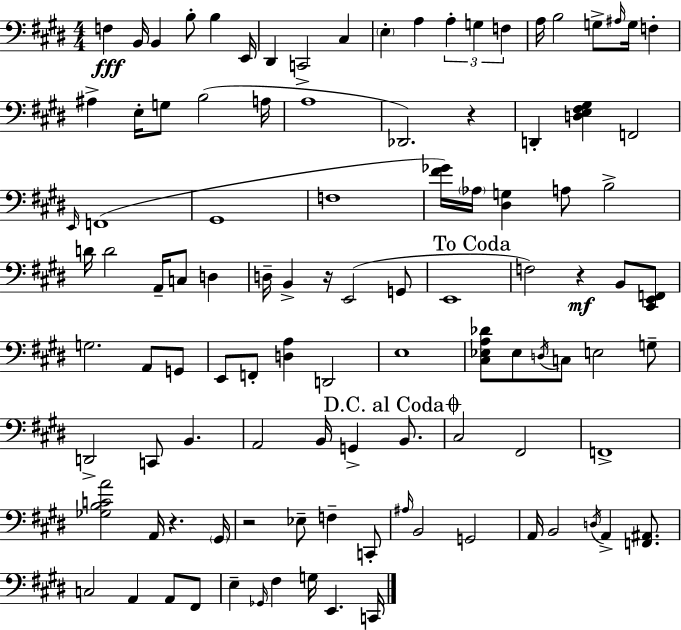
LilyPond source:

{
  \clef bass
  \numericTimeSignature
  \time 4/4
  \key e \major
  f4\fff b,16 b,4 b8-. b4 e,16 | dis,4 c,2-> cis4 | \parenthesize e4-. a4 \tuplet 3/2 { a4-. g4 f4 } | a16 b2 g8-> \grace { ais16 } g16 f4-. | \break ais4-> e16-. g8 b2( a16 | a1 | des,2.) r4 | d,4-. <d e fis gis>4 f,2 | \break \grace { e,16 }( f,1 | gis,1 | f1 | <fis' ges'>16) \parenthesize aes16 <dis g>4 a8 b2-> | \break d'16 d'2 a,16-- c8 d4 | d16-- b,4-> r16 e,2( g,8 | e,1 | \once \override Score.RehearsalMark.break-visibility = #begin-of-line-invisible \once \override Score.RehearsalMark.self-alignment-X = #RIGHT \mark "To Coda" f2) r4\mf b,8 <cis, e, f,>8 | \break g2. a,8 g,8 | e,8 f,8-. <d a>4 d,2 | e1 | <cis ees a des'>8 ees8 \acciaccatura { d16 } c8 e2 g8-- | \break d,2-> c,8 b,4. | a,2 b,16 g,4-> b,8. | \once \override Score.RehearsalMark.break-visibility = #begin-of-line-invisible \once \override Score.RehearsalMark.self-alignment-X = #RIGHT \mark "D.C. al Coda" <>^\markup { \musicglyph "scripts.coda" } cis2 fis,2 | f,1-> | \break <ges b c' a'>2 a,16 r4. \parenthesize gis,16 | r2 ees8-- f4-- c,8-. | \grace { ais16 } b,2 g,2 | a,16 b,2 \acciaccatura { d16 } a,4-> <f, ais,>8. | \break c2 a,4 a,8 fis,8 | e4-- \grace { ges,16 } fis4 g16 e,4. c,16 | \bar "|."
}